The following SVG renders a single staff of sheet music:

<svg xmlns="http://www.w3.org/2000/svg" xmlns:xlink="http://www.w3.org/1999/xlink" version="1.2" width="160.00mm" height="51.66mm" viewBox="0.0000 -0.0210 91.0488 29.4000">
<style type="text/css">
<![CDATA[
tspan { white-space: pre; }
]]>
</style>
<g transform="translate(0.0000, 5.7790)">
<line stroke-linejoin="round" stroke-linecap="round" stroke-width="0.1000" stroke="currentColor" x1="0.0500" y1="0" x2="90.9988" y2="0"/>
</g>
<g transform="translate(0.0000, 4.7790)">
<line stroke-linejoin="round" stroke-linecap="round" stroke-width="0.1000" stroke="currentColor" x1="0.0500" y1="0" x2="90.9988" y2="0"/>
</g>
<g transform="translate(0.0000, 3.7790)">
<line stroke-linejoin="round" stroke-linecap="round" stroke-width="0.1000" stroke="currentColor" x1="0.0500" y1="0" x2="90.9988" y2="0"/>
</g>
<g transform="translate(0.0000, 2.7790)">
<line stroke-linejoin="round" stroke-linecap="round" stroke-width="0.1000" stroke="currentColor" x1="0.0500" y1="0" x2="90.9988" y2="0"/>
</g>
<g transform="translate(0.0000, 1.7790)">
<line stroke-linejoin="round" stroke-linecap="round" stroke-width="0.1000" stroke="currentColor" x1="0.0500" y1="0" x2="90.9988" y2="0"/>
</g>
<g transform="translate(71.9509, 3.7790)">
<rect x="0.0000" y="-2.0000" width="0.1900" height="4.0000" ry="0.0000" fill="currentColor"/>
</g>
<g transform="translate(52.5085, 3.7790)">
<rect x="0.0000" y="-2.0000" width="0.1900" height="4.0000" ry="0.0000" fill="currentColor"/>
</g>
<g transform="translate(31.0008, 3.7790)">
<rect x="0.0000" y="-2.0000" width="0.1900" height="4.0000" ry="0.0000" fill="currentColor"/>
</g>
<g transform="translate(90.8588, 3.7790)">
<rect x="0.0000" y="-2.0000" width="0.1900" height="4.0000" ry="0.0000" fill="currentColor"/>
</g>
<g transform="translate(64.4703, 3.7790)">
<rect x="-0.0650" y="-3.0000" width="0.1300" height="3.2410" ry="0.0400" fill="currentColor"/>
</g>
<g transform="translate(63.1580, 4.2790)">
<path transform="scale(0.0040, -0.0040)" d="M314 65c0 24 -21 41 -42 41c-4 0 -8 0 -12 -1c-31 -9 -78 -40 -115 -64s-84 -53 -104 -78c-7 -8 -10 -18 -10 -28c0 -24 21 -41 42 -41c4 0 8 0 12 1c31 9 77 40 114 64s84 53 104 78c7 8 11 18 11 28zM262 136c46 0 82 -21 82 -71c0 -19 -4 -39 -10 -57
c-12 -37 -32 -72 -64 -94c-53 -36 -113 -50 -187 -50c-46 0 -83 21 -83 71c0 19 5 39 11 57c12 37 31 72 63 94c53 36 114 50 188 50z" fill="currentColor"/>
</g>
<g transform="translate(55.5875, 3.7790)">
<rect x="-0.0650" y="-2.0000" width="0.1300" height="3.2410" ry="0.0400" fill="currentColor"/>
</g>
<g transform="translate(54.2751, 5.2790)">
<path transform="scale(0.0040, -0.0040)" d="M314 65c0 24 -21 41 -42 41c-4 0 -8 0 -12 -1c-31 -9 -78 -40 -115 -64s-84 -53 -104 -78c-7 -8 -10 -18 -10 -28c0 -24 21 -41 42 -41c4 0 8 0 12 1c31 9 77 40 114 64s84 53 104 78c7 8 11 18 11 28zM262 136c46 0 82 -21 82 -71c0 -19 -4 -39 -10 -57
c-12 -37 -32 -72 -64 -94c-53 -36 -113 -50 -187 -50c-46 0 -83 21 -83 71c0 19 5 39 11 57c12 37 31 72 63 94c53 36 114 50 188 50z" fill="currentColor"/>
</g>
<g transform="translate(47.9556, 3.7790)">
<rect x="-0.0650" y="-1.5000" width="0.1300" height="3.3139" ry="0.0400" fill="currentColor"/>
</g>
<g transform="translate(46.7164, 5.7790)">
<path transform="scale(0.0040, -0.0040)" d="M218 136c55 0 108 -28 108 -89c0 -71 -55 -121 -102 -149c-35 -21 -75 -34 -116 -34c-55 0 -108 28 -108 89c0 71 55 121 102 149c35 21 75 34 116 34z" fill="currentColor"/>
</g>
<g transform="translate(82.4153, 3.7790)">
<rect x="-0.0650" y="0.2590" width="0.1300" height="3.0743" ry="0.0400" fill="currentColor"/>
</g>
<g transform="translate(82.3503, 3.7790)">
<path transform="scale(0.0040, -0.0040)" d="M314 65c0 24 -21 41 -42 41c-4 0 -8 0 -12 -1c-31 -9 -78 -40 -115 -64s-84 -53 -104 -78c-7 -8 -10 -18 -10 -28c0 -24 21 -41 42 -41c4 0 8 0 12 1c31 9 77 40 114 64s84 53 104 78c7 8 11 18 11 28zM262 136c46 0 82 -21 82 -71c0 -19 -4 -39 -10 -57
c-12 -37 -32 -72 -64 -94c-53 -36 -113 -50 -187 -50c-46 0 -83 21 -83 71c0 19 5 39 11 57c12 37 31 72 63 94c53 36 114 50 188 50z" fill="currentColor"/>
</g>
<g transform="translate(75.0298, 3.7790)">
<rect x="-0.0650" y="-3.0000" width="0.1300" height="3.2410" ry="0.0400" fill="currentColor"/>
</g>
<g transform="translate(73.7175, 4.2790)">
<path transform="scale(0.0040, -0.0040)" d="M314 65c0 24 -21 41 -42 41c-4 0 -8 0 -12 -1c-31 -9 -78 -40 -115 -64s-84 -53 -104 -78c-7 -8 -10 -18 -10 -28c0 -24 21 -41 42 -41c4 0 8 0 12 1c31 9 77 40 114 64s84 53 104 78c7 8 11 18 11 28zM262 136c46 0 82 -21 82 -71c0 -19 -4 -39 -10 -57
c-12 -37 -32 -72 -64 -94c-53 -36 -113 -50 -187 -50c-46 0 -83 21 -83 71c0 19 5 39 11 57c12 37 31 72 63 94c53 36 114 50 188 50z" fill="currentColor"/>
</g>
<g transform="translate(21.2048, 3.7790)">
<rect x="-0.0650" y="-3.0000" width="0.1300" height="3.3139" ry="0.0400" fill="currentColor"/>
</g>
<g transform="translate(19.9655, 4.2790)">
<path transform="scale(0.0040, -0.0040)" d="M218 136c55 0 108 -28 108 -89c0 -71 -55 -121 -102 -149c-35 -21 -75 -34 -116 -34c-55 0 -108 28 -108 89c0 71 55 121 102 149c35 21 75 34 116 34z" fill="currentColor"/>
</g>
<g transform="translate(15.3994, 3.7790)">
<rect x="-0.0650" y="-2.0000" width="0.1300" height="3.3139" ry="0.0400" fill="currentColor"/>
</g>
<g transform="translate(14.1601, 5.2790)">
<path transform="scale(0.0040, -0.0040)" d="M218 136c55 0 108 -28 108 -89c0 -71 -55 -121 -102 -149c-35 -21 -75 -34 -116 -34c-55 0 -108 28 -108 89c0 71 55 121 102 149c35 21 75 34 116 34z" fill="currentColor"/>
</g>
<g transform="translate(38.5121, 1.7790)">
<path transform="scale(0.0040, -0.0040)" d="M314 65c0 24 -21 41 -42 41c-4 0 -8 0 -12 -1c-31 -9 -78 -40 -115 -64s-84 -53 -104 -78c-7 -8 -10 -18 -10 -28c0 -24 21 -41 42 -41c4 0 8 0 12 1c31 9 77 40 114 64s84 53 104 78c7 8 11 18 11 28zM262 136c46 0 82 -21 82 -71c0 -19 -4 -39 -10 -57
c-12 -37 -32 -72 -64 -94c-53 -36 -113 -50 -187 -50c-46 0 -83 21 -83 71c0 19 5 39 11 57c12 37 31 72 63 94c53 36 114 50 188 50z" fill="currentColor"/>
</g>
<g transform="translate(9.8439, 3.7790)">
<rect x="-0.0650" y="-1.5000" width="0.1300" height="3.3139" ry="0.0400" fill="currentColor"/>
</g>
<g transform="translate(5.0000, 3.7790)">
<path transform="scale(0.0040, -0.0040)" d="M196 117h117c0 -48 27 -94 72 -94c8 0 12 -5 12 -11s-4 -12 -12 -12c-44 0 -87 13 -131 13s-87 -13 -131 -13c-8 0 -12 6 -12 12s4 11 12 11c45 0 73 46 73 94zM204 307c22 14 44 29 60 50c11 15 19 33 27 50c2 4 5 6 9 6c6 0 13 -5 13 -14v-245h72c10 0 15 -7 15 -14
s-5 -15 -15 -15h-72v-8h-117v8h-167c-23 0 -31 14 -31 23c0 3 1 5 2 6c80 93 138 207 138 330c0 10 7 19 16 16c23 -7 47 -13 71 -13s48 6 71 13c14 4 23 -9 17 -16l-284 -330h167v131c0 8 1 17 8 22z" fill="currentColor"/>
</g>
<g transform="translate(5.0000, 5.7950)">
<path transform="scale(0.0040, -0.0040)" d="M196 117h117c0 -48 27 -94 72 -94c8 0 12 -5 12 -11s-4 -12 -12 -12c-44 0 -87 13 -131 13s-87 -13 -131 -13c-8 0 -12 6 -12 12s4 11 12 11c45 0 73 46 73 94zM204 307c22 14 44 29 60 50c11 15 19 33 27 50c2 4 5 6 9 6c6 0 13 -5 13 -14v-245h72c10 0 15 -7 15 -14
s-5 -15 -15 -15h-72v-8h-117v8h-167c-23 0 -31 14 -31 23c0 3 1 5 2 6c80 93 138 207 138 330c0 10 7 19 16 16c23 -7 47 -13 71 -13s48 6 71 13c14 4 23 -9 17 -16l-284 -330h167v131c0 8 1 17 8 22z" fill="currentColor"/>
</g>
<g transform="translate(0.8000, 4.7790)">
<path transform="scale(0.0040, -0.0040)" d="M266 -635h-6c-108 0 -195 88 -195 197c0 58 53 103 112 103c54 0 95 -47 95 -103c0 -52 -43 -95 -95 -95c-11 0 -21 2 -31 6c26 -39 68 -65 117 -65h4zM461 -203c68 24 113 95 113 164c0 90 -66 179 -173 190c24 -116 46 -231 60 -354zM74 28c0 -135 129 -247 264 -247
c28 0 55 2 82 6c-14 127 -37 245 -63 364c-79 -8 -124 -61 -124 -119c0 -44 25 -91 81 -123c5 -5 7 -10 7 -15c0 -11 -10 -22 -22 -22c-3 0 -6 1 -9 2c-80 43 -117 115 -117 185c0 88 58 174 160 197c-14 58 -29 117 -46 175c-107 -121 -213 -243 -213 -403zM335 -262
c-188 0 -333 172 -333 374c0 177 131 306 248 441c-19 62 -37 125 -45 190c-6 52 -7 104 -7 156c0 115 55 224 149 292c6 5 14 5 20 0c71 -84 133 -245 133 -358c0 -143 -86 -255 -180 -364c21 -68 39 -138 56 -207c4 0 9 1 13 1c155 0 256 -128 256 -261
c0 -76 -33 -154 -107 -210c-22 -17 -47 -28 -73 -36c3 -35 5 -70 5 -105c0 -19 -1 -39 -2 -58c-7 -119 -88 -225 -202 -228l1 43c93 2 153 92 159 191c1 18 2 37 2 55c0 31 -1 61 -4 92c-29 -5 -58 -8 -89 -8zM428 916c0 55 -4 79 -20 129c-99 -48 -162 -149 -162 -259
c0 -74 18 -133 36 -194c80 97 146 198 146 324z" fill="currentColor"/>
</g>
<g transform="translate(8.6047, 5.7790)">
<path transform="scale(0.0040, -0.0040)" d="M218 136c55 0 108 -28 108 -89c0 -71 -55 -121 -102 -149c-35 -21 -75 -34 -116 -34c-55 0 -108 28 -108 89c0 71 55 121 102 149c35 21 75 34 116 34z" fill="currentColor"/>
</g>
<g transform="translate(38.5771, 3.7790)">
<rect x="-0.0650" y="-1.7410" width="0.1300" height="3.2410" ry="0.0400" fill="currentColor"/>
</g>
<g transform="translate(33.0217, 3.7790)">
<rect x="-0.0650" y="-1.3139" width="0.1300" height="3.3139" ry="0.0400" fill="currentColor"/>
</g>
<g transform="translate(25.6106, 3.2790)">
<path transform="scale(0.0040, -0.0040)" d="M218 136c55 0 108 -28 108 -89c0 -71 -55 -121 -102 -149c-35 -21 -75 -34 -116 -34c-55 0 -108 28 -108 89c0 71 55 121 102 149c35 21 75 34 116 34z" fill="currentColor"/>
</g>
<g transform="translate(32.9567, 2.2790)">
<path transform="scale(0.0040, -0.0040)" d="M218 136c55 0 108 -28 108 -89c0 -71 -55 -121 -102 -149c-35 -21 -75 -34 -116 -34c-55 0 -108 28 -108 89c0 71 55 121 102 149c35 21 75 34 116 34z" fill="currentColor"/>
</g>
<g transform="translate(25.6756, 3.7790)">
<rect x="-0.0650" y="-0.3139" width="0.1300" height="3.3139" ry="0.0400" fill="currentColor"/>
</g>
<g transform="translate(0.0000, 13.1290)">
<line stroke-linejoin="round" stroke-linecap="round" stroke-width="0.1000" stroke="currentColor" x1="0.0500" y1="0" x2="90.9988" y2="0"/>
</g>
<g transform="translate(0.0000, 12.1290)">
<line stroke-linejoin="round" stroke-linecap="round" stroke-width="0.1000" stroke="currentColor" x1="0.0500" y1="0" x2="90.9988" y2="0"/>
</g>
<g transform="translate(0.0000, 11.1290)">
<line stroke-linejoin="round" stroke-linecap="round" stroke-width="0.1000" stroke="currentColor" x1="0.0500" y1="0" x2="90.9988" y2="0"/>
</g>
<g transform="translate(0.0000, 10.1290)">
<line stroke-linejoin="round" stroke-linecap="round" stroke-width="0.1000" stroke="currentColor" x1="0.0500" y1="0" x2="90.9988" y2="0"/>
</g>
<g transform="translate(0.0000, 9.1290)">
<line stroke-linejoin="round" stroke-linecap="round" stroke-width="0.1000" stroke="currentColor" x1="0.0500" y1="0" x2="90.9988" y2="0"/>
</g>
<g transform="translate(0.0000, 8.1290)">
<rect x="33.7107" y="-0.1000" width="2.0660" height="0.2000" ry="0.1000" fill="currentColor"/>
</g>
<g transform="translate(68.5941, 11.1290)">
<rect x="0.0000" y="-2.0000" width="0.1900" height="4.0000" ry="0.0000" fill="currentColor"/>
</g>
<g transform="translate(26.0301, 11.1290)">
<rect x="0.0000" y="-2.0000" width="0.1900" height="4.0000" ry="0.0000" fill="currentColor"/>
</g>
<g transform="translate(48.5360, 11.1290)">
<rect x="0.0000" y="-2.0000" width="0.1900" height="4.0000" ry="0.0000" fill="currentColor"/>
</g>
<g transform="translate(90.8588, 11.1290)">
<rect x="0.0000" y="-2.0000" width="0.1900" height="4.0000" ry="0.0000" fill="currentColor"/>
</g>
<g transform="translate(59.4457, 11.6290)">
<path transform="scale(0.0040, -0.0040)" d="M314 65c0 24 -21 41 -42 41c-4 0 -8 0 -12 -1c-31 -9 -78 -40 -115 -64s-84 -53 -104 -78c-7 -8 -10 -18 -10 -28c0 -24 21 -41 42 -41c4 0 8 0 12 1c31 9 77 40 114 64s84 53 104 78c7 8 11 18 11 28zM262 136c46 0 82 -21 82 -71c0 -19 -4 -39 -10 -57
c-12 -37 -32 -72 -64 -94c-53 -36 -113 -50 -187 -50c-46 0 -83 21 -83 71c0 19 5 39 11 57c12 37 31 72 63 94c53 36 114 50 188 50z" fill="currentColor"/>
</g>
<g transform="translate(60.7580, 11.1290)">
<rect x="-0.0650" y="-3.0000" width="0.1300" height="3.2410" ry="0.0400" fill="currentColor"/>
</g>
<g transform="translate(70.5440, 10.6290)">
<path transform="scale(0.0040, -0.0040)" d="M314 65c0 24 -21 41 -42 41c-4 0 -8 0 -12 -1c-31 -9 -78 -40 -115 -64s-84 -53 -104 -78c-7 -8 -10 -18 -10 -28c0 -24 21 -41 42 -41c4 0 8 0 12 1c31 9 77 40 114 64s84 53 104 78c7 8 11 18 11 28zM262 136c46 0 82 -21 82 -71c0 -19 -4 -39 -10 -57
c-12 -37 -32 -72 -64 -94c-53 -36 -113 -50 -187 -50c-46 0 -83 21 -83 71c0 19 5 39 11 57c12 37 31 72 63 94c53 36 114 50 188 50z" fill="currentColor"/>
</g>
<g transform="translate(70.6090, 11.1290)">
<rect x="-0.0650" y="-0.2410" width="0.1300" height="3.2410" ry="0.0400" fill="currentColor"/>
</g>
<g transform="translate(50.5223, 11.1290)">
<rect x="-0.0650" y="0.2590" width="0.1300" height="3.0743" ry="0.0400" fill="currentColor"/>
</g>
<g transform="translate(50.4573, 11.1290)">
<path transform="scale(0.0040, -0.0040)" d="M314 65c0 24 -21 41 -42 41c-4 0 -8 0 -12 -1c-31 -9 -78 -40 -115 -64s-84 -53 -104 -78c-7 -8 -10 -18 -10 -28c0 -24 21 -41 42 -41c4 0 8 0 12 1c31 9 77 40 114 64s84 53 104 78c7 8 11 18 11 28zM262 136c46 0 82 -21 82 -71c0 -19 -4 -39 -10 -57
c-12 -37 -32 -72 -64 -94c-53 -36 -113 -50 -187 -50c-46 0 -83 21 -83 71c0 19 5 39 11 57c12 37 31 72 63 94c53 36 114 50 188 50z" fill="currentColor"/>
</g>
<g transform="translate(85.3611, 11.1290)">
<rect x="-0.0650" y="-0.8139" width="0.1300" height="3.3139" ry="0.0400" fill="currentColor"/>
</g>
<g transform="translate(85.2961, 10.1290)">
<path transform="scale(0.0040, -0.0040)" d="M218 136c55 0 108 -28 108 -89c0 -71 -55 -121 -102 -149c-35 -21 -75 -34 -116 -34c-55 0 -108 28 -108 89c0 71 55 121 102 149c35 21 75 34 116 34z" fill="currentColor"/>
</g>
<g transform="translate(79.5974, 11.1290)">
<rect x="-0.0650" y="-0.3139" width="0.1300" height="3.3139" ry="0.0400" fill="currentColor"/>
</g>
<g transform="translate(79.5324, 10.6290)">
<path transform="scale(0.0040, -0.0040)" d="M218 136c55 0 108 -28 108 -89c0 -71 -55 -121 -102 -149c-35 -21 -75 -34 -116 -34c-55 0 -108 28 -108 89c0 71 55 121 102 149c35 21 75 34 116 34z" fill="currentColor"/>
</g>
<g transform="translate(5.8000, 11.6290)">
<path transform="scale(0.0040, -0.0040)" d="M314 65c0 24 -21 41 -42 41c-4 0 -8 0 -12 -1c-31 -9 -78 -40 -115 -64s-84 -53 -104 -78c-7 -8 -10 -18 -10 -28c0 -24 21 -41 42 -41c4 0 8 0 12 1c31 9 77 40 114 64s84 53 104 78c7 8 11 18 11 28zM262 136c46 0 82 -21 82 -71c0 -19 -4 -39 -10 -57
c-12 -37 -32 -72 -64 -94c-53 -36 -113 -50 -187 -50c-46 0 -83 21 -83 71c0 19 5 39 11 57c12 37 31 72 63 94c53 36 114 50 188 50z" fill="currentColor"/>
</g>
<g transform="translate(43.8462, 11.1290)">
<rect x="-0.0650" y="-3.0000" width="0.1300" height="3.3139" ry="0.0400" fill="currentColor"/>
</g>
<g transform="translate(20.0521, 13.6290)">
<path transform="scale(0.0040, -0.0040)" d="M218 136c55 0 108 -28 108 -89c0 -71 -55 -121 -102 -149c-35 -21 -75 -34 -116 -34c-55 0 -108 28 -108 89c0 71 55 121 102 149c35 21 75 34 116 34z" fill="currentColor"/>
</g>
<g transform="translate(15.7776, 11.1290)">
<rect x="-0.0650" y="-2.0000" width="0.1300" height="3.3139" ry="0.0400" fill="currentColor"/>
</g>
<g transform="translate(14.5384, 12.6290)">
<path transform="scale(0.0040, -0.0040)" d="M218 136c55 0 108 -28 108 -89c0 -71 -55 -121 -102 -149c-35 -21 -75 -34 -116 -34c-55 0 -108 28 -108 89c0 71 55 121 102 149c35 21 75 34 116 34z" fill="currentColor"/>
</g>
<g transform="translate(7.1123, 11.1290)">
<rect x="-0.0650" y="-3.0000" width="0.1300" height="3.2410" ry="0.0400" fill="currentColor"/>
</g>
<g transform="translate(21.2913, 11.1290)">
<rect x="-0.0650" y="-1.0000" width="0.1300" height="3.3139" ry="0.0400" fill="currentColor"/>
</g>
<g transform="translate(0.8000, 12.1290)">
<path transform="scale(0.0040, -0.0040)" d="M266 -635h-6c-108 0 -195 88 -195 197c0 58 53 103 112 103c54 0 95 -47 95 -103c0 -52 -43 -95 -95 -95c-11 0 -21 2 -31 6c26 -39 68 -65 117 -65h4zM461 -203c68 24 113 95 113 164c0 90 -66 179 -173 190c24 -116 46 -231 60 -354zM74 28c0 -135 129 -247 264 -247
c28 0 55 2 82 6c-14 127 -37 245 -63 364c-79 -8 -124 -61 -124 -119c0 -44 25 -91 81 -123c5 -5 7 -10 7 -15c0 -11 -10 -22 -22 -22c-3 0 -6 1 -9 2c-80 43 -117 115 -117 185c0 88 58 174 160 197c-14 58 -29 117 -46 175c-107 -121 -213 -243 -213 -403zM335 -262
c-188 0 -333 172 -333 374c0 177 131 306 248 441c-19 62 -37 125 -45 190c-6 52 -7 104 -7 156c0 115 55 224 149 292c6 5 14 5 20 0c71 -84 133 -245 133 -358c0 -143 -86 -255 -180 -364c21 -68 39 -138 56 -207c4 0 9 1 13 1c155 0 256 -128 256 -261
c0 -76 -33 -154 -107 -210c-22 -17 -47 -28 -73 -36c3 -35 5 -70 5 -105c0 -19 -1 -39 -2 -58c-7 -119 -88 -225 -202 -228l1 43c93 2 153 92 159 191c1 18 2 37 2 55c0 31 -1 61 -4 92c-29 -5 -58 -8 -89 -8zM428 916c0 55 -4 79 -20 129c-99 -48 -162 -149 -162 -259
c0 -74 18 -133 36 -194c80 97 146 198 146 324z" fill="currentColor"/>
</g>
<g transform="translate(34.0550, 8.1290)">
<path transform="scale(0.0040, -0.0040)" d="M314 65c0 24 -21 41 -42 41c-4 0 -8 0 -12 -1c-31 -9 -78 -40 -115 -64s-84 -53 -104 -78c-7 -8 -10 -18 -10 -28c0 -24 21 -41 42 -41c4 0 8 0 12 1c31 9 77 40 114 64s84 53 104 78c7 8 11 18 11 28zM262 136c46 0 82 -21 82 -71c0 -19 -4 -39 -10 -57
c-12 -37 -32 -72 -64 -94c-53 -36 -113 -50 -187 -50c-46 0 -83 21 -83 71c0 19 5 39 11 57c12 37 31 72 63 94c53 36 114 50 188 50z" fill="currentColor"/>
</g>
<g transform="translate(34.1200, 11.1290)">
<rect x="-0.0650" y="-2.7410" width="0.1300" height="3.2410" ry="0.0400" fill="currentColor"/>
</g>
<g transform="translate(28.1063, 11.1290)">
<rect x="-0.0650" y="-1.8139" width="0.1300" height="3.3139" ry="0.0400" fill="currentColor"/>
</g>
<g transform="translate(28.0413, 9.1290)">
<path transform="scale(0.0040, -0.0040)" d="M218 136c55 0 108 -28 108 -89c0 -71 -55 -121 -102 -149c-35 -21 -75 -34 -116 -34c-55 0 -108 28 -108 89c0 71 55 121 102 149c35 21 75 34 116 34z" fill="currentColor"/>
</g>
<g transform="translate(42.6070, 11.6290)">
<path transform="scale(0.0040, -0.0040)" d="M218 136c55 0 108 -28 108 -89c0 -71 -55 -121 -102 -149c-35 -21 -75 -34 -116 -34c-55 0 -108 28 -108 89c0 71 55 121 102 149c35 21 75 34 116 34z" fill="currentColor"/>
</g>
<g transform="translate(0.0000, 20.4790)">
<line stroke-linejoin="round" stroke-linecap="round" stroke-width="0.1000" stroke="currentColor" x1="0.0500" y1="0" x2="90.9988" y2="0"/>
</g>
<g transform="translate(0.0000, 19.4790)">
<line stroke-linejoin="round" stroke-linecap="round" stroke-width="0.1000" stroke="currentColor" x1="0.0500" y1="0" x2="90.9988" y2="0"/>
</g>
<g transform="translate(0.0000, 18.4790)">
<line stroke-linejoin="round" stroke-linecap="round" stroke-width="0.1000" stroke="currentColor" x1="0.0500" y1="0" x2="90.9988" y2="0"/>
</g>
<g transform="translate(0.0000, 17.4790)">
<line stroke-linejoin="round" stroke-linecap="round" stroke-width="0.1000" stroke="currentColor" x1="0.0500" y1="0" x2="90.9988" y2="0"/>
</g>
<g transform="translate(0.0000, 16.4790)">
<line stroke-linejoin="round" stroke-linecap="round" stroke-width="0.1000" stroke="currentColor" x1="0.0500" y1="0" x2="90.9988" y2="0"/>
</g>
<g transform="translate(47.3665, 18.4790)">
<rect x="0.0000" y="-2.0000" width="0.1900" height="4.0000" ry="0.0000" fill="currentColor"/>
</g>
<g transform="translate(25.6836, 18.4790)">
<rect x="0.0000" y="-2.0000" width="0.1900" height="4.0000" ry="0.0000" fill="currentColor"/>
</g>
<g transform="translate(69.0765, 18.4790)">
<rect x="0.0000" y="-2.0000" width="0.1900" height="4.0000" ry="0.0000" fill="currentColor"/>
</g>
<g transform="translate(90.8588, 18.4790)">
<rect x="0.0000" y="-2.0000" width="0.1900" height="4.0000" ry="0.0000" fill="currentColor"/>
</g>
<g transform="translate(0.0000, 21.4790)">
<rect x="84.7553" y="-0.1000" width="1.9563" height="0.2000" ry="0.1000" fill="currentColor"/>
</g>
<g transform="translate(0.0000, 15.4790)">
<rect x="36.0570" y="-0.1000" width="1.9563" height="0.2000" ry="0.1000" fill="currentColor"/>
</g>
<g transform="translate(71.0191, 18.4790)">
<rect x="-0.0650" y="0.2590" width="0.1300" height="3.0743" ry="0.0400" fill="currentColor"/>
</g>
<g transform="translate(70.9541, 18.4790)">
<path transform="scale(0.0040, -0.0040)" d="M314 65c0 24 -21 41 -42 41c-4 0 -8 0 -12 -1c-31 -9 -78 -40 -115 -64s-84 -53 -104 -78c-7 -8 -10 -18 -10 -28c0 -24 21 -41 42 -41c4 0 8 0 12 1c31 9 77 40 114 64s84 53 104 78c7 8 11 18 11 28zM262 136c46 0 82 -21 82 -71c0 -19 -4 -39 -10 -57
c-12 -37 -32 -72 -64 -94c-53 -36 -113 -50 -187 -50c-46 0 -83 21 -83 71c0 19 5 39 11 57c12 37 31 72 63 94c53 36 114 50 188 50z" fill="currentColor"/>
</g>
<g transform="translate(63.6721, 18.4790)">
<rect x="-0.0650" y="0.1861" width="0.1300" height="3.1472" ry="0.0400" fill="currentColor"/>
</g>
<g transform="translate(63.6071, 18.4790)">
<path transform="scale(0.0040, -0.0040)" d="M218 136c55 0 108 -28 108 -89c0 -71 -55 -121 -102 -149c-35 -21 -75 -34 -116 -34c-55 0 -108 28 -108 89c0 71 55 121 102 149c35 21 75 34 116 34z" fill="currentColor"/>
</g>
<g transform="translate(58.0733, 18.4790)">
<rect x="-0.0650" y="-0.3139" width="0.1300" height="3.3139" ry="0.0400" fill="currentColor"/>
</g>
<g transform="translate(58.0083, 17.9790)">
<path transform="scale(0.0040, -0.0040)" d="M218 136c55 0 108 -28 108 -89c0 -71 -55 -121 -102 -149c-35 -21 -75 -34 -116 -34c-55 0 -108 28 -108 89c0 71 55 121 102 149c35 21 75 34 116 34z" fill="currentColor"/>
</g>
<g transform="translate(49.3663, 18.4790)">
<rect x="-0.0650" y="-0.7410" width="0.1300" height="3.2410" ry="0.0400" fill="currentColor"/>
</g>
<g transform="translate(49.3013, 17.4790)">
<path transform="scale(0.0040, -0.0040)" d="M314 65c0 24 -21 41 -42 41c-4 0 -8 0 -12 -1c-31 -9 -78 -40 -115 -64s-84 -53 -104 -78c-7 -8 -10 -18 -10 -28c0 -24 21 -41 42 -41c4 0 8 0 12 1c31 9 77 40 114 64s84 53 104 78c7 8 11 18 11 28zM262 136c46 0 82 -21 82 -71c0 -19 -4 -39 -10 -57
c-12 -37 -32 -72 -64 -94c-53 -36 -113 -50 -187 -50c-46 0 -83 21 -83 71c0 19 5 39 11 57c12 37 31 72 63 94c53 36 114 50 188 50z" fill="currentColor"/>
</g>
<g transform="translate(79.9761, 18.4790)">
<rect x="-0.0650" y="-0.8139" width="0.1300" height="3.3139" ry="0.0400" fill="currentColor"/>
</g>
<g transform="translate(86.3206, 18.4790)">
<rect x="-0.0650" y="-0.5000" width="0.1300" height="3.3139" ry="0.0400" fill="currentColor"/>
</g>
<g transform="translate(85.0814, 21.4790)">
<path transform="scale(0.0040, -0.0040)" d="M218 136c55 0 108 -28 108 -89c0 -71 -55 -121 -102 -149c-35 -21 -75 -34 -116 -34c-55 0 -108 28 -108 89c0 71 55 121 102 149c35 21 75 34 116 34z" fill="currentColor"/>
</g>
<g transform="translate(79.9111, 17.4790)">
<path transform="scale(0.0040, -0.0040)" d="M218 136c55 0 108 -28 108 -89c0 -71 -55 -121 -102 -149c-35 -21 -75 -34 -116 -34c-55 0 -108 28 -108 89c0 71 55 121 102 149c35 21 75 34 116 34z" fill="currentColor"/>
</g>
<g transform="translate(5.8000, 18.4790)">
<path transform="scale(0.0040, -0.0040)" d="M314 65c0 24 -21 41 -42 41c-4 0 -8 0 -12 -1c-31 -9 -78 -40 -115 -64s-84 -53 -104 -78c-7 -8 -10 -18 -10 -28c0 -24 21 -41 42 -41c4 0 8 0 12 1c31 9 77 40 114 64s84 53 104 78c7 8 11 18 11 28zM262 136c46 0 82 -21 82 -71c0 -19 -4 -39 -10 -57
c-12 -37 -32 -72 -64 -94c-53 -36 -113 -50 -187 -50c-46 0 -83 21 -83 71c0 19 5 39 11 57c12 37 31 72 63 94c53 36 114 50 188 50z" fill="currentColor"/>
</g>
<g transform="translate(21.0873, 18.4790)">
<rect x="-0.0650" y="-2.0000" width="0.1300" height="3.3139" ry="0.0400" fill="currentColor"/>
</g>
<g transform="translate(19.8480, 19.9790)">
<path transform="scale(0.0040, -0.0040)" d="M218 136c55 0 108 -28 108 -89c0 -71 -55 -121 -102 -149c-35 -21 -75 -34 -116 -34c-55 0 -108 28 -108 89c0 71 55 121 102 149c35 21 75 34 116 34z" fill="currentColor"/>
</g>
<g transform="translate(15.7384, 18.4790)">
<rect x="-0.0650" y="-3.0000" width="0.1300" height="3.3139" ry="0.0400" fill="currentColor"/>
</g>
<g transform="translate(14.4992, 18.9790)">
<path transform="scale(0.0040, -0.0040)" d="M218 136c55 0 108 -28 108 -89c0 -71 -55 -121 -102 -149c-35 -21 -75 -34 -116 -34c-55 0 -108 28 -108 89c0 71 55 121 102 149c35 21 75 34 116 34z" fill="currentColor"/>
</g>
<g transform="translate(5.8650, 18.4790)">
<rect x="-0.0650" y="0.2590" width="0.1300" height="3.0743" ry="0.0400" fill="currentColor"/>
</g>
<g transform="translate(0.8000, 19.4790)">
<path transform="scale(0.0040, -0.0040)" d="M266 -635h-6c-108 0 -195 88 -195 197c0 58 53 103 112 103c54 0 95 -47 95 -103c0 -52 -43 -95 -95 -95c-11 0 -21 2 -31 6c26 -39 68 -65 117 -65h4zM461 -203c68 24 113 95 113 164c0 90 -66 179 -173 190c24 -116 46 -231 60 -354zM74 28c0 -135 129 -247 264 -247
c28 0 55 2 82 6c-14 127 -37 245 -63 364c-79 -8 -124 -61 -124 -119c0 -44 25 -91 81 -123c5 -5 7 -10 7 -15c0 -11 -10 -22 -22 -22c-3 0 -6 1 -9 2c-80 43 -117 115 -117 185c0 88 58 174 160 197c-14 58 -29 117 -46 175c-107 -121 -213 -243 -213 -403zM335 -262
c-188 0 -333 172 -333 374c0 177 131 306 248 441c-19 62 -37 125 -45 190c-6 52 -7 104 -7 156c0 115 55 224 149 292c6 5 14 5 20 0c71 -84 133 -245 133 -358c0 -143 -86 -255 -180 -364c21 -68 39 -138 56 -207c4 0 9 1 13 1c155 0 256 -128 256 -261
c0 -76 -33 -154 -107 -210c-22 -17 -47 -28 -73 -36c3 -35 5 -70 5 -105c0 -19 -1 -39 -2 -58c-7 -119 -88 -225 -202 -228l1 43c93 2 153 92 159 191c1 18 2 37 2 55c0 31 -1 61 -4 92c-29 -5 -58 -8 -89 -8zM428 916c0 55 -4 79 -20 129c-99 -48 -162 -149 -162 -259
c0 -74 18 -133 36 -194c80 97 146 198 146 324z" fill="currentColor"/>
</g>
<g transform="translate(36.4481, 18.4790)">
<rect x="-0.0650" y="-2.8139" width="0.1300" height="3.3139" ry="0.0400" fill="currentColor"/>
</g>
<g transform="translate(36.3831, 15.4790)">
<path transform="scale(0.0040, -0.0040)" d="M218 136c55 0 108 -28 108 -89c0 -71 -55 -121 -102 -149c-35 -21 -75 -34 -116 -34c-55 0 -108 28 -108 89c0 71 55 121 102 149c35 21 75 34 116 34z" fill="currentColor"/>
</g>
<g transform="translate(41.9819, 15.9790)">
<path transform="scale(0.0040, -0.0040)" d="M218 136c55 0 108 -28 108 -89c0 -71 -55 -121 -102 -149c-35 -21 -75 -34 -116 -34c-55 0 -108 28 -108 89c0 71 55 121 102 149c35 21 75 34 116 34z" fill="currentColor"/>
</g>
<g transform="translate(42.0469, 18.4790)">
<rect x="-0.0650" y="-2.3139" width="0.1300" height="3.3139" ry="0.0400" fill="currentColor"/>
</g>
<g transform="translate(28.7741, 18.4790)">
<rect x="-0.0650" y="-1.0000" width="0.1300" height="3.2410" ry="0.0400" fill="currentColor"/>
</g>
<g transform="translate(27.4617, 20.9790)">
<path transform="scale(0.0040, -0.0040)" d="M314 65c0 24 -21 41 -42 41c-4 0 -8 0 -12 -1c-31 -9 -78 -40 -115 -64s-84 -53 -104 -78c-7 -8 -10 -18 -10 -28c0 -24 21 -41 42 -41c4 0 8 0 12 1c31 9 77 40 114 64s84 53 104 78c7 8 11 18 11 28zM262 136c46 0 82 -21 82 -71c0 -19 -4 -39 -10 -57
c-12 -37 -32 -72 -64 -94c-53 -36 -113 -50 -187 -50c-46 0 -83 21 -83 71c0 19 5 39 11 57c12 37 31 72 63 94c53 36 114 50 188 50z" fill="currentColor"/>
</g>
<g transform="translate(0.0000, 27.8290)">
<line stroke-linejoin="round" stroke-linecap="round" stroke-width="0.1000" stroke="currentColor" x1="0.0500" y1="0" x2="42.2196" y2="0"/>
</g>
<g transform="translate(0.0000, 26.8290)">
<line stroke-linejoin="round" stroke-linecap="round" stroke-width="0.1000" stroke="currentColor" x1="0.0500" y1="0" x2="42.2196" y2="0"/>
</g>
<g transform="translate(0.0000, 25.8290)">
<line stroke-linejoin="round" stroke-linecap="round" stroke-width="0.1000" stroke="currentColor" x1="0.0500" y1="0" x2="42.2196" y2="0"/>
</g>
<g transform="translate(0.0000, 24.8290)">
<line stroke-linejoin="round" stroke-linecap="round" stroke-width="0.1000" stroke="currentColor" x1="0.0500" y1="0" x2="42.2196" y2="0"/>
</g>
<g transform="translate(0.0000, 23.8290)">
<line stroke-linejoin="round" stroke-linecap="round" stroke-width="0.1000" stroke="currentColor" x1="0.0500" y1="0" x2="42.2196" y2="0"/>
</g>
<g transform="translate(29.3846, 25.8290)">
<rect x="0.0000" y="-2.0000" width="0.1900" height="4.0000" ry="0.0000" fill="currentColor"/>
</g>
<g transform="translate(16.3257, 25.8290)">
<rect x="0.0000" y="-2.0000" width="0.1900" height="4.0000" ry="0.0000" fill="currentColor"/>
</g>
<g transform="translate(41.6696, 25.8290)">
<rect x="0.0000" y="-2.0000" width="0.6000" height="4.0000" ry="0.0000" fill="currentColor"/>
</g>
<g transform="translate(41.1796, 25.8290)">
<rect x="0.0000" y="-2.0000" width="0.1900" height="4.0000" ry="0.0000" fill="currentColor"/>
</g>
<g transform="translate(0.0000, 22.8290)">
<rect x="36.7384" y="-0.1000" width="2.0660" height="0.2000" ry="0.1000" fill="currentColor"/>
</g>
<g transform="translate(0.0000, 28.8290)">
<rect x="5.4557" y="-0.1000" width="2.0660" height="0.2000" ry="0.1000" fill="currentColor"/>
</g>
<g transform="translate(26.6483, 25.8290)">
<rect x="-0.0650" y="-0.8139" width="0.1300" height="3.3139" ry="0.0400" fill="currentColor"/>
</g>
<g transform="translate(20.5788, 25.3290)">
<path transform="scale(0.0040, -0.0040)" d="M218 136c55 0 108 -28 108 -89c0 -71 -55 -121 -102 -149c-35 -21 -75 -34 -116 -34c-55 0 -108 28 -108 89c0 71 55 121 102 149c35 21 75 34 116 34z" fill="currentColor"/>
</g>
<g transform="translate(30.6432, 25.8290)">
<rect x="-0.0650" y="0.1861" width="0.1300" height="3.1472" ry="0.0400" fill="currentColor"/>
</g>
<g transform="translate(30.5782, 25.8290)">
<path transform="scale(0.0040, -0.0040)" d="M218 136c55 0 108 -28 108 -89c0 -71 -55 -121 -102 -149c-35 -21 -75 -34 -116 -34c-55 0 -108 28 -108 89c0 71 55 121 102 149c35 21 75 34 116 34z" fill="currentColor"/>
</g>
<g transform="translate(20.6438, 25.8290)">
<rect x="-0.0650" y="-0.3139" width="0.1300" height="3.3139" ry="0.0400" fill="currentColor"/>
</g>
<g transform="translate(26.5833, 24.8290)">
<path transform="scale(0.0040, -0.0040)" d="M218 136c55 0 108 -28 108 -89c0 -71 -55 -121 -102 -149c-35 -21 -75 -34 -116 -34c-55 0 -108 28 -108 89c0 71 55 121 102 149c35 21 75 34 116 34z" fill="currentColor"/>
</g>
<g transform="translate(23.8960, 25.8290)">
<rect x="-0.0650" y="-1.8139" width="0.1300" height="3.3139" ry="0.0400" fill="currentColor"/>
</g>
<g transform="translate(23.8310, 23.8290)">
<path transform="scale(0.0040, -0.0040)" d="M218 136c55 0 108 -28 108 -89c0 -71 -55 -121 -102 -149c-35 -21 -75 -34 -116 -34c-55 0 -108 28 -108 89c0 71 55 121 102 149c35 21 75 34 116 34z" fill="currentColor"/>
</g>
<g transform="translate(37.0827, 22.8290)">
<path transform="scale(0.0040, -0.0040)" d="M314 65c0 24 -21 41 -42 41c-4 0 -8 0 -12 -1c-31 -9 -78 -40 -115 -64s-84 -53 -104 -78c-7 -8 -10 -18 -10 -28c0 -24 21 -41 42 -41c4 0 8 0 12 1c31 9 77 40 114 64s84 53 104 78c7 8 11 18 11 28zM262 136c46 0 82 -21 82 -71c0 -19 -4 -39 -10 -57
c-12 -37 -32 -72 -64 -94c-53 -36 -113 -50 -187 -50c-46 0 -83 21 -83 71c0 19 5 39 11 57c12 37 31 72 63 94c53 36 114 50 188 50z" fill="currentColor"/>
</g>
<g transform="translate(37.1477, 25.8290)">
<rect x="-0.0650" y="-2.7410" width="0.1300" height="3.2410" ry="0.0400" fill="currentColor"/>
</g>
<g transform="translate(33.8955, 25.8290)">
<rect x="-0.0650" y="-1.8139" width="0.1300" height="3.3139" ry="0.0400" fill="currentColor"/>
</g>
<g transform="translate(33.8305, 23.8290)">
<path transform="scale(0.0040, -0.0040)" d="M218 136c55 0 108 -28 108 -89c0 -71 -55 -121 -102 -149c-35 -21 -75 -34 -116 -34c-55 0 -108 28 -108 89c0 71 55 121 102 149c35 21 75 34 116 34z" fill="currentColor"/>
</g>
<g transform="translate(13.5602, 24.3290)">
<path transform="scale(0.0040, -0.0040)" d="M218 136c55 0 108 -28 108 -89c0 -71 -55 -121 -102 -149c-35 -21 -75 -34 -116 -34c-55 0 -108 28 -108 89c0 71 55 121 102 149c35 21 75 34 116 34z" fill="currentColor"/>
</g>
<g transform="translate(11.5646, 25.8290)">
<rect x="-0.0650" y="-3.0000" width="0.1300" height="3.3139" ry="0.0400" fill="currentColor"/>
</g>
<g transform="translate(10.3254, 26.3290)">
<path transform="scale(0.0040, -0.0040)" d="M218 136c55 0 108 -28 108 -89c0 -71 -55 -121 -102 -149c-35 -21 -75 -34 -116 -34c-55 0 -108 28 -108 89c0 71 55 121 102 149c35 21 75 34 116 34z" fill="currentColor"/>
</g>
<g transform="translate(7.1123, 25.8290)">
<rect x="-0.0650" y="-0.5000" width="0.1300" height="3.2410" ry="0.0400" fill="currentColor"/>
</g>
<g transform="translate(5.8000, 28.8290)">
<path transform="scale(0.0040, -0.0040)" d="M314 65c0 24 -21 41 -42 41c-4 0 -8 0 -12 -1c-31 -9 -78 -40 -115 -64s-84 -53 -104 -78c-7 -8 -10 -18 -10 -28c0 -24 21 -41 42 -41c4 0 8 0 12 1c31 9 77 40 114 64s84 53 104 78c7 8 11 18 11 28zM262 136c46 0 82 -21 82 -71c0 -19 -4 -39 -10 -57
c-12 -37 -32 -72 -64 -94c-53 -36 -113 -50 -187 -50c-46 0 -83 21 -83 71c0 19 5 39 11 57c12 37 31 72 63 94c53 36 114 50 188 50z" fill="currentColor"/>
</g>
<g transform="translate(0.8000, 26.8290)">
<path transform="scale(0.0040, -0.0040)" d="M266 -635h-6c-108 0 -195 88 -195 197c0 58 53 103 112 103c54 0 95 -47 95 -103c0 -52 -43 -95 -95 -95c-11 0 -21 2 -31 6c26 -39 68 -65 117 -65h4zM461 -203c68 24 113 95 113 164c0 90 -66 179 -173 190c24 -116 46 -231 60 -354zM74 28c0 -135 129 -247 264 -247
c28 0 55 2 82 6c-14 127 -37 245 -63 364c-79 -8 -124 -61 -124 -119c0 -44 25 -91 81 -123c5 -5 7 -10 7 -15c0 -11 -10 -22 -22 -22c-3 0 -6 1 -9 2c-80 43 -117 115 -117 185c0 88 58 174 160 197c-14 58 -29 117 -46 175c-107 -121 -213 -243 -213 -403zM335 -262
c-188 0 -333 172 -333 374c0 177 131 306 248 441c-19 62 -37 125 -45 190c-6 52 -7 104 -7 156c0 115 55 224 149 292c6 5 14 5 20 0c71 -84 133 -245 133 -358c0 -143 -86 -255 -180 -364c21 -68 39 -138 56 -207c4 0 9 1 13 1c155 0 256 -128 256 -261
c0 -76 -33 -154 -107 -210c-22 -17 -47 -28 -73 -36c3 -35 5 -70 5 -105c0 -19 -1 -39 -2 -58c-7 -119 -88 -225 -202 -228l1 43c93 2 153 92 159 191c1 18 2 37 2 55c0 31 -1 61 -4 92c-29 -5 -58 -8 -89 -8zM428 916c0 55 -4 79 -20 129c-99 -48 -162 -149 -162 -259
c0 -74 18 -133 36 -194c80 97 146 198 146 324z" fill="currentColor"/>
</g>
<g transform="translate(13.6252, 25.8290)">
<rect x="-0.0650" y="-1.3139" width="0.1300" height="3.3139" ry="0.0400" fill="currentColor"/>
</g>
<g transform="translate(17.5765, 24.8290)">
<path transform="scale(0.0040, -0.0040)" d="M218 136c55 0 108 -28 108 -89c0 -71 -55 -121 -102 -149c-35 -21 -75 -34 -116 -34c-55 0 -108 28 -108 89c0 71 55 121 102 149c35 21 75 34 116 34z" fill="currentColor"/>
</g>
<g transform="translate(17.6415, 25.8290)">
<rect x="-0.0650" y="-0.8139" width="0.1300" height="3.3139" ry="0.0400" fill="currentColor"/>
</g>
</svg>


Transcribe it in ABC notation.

X:1
T:
M:4/4
L:1/8
K:C
E2 F2 A2 c2 | e2 f4 E2 | F4 A4 | A4 B4 |
A4 F2 D2 | f2 a4 A2 | B4 A4 | c4 c2 d2 |
B4 A2 F2 | D4 a2 g2 | d4 c2 B2 | B4 d2 C2 |
C4 A2 e2 | d2 c2 f2 d2 | B2 f2 a4 |]